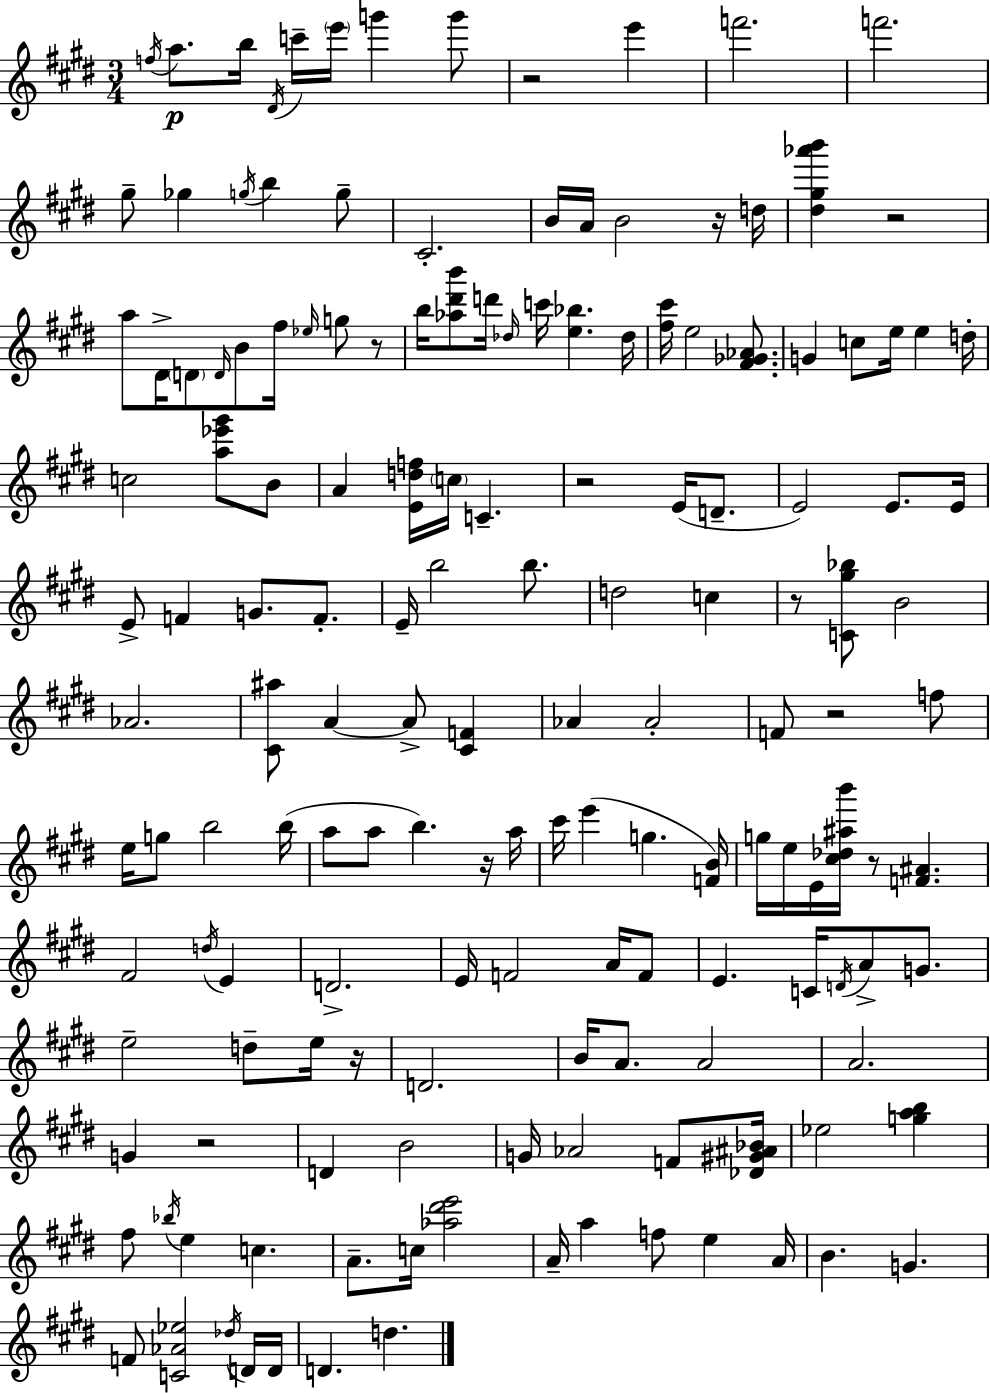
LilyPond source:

{
  \clef treble
  \numericTimeSignature
  \time 3/4
  \key e \major
  \acciaccatura { f''16 }\p a''8. b''16 \acciaccatura { dis'16 } c'''16-- \parenthesize e'''16 g'''4 g'''8 | r2 e'''4 | f'''2. | f'''2. | \break gis''8-- ges''4 \acciaccatura { g''16 } b''4 g''8-- | cis'2.-. | b'16 a'16 b'2 r16 d''16 | <dis'' gis'' aes''' b'''>4 r2 | \break a''8 dis'16-> \parenthesize d'8 \grace { d'16 } b'8 fis''16 \grace { ees''16 } g''8 r8 | b''16 <aes'' dis''' b'''>8 d'''16 \grace { des''16 } c'''16 <e'' bes''>4. des''16 | <fis'' cis'''>16 e''2 <fis' ges' aes'>8. | g'4 c''8 e''16 e''4 d''16-. | \break c''2 <a'' ees''' gis'''>8 b'8 | a'4 <e' d'' f''>16 \parenthesize c''16 c'4.-- | r2 e'16( d'8.-- | e'2) e'8. e'16 | \break e'8-> f'4 g'8. f'8.-. | e'16-- b''2 b''8. | d''2 c''4 | r8 <c' gis'' bes''>8 b'2 | \break aes'2. | <cis' ais''>8 a'4~ a'8-> <cis' f'>4 | aes'4 aes'2-. | f'8 r2 f''8 | \break e''16 g''8 b''2 b''16( | a''8 a''8 b''4.) r16 a''16 | cis'''16 e'''4( g''4. <f' b'>16) | g''16 e''16 e'16 <cis'' des'' ais'' b'''>16 r8 <f' ais'>4. | \break fis'2 \acciaccatura { d''16 } e'4 | d'2.-> | e'16 f'2 a'16 f'8 | e'4. c'16 \acciaccatura { d'16 } a'8-> g'8. | \break e''2-- d''8-- e''16 r16 | d'2. | b'16 a'8. a'2 | a'2. | \break g'4 r2 | d'4 b'2 | g'16 aes'2 f'8 <des' gis' ais' bes'>16 | ees''2 <g'' a'' b''>4 | \break fis''8 \acciaccatura { bes''16 } e''4 c''4. | a'8.-- c''16 <aes'' dis''' e'''>2 | a'16-- a''4 f''8 e''4 a'16 | b'4. g'4. | \break f'8 <c' aes' ees''>2 \acciaccatura { des''16 } d'16 d'16 | d'4. d''4. | \bar "|."
}